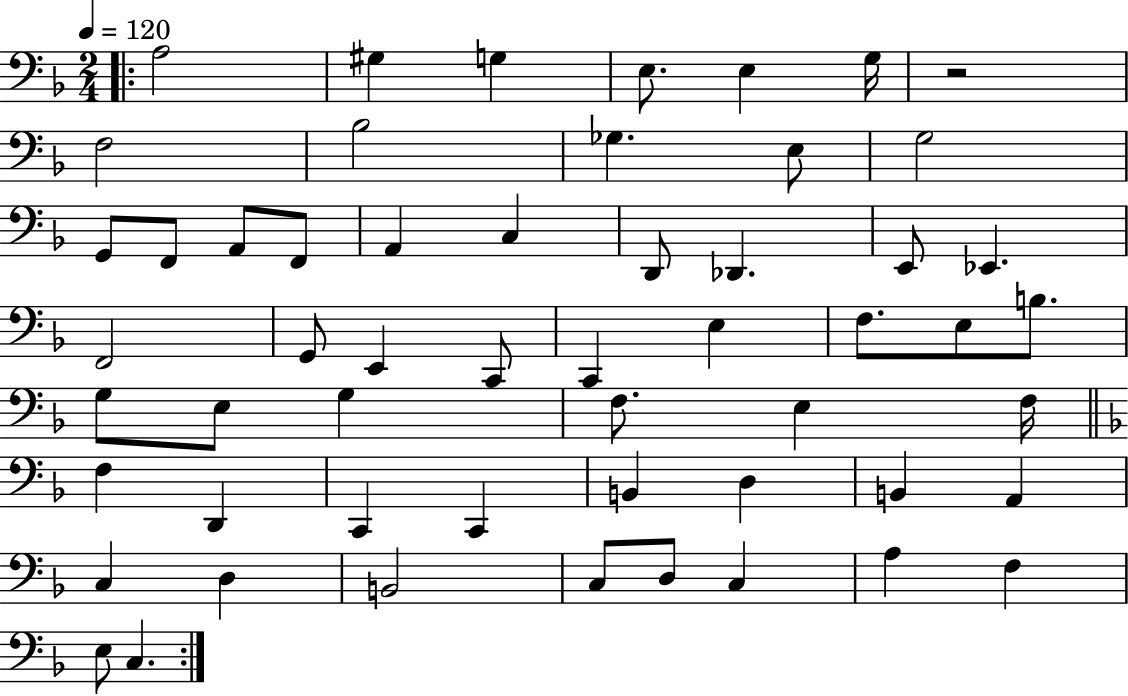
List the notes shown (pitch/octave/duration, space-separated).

A3/h G#3/q G3/q E3/e. E3/q G3/s R/h F3/h Bb3/h Gb3/q. E3/e G3/h G2/e F2/e A2/e F2/e A2/q C3/q D2/e Db2/q. E2/e Eb2/q. F2/h G2/e E2/q C2/e C2/q E3/q F3/e. E3/e B3/e. G3/e E3/e G3/q F3/e. E3/q F3/s F3/q D2/q C2/q C2/q B2/q D3/q B2/q A2/q C3/q D3/q B2/h C3/e D3/e C3/q A3/q F3/q E3/e C3/q.